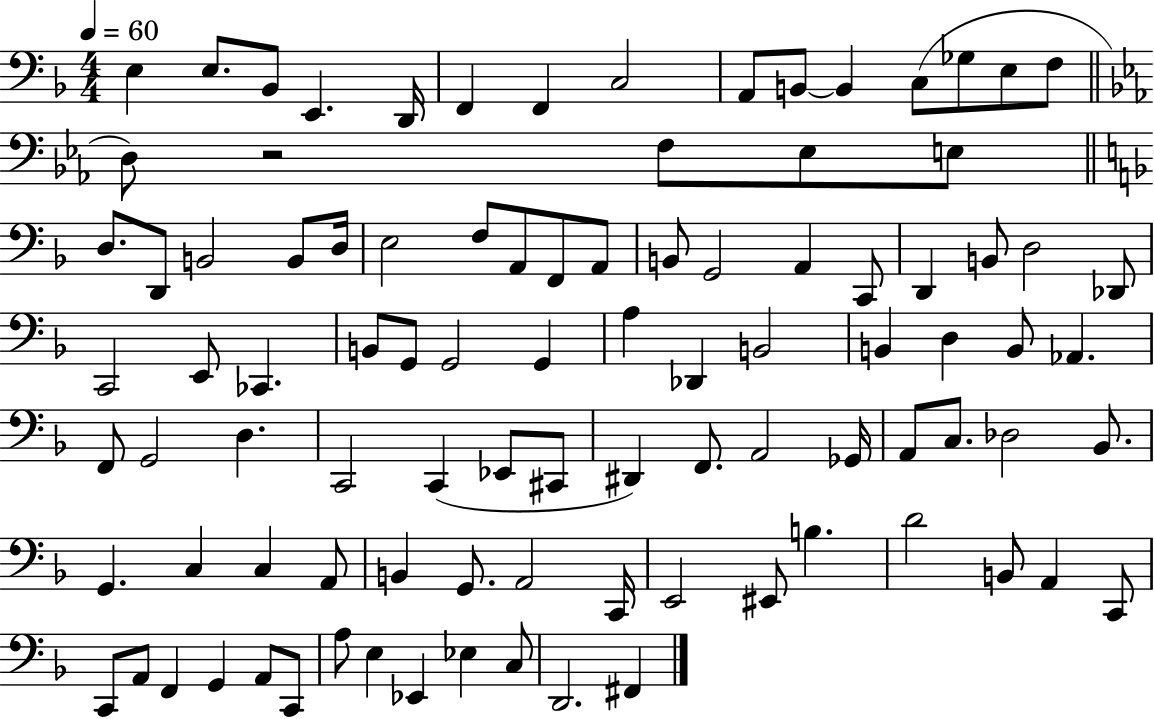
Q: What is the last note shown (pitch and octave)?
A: F#2